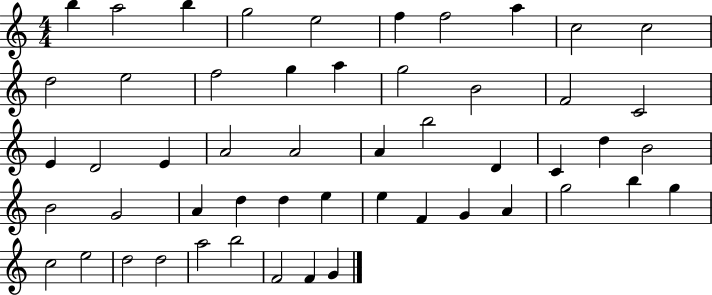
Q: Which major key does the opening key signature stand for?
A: C major